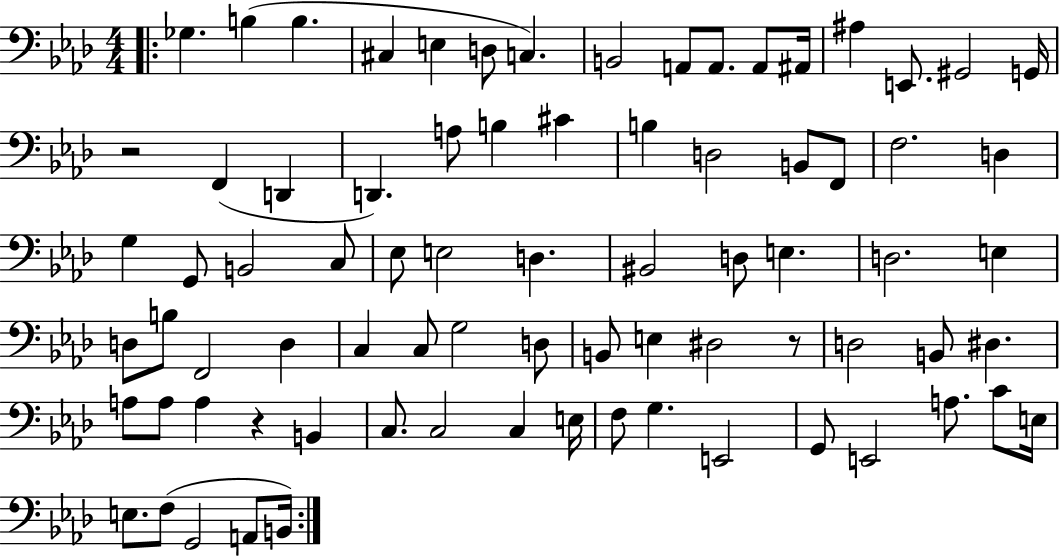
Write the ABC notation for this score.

X:1
T:
M:4/4
L:1/8
K:Ab clef=bass
|: _G,3 (=B,2 =B,3 | ^C,2 =E,2 =D, =C,3) | =B,,4 =A,, =A,,3/2 =A,, ^A,,/2 | ^A,2 =E,,3/2 ^G,,4 =G,,/2 |
z4 (F,,2 =D,,2 | =D,,3) =A, =B,2 ^C2 | =B,2 =D,4 =B,, F,, | F,6 =D,2 |
G,2 G,, =B,,4 C, | E, =E,4 =D,3 | ^B,,4 =D, =E,3 | =D,6 =E,2 |
=D, =B, F,,4 =D,2 | C,2 C, G,4 =D, | =B,, =E,2 ^D,4 z | =D,4 =B,, ^D,3 |
=A, =A, =A,2 z2 =B,,2 | C,3/2 C,4 C,2 =E,/2 | F, G,3 =E,,4 | G,, =E,,4 =A,3/2 C =E,/2 |
=E,3/2 (F, G,,4 =A,, =B,,/2) :|